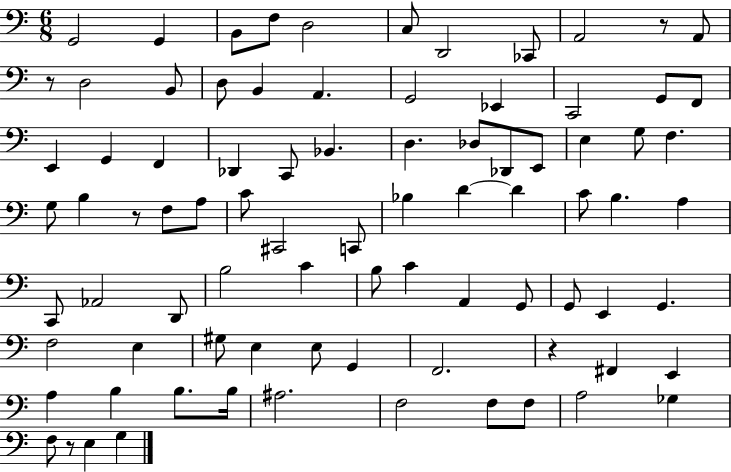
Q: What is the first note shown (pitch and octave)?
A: G2